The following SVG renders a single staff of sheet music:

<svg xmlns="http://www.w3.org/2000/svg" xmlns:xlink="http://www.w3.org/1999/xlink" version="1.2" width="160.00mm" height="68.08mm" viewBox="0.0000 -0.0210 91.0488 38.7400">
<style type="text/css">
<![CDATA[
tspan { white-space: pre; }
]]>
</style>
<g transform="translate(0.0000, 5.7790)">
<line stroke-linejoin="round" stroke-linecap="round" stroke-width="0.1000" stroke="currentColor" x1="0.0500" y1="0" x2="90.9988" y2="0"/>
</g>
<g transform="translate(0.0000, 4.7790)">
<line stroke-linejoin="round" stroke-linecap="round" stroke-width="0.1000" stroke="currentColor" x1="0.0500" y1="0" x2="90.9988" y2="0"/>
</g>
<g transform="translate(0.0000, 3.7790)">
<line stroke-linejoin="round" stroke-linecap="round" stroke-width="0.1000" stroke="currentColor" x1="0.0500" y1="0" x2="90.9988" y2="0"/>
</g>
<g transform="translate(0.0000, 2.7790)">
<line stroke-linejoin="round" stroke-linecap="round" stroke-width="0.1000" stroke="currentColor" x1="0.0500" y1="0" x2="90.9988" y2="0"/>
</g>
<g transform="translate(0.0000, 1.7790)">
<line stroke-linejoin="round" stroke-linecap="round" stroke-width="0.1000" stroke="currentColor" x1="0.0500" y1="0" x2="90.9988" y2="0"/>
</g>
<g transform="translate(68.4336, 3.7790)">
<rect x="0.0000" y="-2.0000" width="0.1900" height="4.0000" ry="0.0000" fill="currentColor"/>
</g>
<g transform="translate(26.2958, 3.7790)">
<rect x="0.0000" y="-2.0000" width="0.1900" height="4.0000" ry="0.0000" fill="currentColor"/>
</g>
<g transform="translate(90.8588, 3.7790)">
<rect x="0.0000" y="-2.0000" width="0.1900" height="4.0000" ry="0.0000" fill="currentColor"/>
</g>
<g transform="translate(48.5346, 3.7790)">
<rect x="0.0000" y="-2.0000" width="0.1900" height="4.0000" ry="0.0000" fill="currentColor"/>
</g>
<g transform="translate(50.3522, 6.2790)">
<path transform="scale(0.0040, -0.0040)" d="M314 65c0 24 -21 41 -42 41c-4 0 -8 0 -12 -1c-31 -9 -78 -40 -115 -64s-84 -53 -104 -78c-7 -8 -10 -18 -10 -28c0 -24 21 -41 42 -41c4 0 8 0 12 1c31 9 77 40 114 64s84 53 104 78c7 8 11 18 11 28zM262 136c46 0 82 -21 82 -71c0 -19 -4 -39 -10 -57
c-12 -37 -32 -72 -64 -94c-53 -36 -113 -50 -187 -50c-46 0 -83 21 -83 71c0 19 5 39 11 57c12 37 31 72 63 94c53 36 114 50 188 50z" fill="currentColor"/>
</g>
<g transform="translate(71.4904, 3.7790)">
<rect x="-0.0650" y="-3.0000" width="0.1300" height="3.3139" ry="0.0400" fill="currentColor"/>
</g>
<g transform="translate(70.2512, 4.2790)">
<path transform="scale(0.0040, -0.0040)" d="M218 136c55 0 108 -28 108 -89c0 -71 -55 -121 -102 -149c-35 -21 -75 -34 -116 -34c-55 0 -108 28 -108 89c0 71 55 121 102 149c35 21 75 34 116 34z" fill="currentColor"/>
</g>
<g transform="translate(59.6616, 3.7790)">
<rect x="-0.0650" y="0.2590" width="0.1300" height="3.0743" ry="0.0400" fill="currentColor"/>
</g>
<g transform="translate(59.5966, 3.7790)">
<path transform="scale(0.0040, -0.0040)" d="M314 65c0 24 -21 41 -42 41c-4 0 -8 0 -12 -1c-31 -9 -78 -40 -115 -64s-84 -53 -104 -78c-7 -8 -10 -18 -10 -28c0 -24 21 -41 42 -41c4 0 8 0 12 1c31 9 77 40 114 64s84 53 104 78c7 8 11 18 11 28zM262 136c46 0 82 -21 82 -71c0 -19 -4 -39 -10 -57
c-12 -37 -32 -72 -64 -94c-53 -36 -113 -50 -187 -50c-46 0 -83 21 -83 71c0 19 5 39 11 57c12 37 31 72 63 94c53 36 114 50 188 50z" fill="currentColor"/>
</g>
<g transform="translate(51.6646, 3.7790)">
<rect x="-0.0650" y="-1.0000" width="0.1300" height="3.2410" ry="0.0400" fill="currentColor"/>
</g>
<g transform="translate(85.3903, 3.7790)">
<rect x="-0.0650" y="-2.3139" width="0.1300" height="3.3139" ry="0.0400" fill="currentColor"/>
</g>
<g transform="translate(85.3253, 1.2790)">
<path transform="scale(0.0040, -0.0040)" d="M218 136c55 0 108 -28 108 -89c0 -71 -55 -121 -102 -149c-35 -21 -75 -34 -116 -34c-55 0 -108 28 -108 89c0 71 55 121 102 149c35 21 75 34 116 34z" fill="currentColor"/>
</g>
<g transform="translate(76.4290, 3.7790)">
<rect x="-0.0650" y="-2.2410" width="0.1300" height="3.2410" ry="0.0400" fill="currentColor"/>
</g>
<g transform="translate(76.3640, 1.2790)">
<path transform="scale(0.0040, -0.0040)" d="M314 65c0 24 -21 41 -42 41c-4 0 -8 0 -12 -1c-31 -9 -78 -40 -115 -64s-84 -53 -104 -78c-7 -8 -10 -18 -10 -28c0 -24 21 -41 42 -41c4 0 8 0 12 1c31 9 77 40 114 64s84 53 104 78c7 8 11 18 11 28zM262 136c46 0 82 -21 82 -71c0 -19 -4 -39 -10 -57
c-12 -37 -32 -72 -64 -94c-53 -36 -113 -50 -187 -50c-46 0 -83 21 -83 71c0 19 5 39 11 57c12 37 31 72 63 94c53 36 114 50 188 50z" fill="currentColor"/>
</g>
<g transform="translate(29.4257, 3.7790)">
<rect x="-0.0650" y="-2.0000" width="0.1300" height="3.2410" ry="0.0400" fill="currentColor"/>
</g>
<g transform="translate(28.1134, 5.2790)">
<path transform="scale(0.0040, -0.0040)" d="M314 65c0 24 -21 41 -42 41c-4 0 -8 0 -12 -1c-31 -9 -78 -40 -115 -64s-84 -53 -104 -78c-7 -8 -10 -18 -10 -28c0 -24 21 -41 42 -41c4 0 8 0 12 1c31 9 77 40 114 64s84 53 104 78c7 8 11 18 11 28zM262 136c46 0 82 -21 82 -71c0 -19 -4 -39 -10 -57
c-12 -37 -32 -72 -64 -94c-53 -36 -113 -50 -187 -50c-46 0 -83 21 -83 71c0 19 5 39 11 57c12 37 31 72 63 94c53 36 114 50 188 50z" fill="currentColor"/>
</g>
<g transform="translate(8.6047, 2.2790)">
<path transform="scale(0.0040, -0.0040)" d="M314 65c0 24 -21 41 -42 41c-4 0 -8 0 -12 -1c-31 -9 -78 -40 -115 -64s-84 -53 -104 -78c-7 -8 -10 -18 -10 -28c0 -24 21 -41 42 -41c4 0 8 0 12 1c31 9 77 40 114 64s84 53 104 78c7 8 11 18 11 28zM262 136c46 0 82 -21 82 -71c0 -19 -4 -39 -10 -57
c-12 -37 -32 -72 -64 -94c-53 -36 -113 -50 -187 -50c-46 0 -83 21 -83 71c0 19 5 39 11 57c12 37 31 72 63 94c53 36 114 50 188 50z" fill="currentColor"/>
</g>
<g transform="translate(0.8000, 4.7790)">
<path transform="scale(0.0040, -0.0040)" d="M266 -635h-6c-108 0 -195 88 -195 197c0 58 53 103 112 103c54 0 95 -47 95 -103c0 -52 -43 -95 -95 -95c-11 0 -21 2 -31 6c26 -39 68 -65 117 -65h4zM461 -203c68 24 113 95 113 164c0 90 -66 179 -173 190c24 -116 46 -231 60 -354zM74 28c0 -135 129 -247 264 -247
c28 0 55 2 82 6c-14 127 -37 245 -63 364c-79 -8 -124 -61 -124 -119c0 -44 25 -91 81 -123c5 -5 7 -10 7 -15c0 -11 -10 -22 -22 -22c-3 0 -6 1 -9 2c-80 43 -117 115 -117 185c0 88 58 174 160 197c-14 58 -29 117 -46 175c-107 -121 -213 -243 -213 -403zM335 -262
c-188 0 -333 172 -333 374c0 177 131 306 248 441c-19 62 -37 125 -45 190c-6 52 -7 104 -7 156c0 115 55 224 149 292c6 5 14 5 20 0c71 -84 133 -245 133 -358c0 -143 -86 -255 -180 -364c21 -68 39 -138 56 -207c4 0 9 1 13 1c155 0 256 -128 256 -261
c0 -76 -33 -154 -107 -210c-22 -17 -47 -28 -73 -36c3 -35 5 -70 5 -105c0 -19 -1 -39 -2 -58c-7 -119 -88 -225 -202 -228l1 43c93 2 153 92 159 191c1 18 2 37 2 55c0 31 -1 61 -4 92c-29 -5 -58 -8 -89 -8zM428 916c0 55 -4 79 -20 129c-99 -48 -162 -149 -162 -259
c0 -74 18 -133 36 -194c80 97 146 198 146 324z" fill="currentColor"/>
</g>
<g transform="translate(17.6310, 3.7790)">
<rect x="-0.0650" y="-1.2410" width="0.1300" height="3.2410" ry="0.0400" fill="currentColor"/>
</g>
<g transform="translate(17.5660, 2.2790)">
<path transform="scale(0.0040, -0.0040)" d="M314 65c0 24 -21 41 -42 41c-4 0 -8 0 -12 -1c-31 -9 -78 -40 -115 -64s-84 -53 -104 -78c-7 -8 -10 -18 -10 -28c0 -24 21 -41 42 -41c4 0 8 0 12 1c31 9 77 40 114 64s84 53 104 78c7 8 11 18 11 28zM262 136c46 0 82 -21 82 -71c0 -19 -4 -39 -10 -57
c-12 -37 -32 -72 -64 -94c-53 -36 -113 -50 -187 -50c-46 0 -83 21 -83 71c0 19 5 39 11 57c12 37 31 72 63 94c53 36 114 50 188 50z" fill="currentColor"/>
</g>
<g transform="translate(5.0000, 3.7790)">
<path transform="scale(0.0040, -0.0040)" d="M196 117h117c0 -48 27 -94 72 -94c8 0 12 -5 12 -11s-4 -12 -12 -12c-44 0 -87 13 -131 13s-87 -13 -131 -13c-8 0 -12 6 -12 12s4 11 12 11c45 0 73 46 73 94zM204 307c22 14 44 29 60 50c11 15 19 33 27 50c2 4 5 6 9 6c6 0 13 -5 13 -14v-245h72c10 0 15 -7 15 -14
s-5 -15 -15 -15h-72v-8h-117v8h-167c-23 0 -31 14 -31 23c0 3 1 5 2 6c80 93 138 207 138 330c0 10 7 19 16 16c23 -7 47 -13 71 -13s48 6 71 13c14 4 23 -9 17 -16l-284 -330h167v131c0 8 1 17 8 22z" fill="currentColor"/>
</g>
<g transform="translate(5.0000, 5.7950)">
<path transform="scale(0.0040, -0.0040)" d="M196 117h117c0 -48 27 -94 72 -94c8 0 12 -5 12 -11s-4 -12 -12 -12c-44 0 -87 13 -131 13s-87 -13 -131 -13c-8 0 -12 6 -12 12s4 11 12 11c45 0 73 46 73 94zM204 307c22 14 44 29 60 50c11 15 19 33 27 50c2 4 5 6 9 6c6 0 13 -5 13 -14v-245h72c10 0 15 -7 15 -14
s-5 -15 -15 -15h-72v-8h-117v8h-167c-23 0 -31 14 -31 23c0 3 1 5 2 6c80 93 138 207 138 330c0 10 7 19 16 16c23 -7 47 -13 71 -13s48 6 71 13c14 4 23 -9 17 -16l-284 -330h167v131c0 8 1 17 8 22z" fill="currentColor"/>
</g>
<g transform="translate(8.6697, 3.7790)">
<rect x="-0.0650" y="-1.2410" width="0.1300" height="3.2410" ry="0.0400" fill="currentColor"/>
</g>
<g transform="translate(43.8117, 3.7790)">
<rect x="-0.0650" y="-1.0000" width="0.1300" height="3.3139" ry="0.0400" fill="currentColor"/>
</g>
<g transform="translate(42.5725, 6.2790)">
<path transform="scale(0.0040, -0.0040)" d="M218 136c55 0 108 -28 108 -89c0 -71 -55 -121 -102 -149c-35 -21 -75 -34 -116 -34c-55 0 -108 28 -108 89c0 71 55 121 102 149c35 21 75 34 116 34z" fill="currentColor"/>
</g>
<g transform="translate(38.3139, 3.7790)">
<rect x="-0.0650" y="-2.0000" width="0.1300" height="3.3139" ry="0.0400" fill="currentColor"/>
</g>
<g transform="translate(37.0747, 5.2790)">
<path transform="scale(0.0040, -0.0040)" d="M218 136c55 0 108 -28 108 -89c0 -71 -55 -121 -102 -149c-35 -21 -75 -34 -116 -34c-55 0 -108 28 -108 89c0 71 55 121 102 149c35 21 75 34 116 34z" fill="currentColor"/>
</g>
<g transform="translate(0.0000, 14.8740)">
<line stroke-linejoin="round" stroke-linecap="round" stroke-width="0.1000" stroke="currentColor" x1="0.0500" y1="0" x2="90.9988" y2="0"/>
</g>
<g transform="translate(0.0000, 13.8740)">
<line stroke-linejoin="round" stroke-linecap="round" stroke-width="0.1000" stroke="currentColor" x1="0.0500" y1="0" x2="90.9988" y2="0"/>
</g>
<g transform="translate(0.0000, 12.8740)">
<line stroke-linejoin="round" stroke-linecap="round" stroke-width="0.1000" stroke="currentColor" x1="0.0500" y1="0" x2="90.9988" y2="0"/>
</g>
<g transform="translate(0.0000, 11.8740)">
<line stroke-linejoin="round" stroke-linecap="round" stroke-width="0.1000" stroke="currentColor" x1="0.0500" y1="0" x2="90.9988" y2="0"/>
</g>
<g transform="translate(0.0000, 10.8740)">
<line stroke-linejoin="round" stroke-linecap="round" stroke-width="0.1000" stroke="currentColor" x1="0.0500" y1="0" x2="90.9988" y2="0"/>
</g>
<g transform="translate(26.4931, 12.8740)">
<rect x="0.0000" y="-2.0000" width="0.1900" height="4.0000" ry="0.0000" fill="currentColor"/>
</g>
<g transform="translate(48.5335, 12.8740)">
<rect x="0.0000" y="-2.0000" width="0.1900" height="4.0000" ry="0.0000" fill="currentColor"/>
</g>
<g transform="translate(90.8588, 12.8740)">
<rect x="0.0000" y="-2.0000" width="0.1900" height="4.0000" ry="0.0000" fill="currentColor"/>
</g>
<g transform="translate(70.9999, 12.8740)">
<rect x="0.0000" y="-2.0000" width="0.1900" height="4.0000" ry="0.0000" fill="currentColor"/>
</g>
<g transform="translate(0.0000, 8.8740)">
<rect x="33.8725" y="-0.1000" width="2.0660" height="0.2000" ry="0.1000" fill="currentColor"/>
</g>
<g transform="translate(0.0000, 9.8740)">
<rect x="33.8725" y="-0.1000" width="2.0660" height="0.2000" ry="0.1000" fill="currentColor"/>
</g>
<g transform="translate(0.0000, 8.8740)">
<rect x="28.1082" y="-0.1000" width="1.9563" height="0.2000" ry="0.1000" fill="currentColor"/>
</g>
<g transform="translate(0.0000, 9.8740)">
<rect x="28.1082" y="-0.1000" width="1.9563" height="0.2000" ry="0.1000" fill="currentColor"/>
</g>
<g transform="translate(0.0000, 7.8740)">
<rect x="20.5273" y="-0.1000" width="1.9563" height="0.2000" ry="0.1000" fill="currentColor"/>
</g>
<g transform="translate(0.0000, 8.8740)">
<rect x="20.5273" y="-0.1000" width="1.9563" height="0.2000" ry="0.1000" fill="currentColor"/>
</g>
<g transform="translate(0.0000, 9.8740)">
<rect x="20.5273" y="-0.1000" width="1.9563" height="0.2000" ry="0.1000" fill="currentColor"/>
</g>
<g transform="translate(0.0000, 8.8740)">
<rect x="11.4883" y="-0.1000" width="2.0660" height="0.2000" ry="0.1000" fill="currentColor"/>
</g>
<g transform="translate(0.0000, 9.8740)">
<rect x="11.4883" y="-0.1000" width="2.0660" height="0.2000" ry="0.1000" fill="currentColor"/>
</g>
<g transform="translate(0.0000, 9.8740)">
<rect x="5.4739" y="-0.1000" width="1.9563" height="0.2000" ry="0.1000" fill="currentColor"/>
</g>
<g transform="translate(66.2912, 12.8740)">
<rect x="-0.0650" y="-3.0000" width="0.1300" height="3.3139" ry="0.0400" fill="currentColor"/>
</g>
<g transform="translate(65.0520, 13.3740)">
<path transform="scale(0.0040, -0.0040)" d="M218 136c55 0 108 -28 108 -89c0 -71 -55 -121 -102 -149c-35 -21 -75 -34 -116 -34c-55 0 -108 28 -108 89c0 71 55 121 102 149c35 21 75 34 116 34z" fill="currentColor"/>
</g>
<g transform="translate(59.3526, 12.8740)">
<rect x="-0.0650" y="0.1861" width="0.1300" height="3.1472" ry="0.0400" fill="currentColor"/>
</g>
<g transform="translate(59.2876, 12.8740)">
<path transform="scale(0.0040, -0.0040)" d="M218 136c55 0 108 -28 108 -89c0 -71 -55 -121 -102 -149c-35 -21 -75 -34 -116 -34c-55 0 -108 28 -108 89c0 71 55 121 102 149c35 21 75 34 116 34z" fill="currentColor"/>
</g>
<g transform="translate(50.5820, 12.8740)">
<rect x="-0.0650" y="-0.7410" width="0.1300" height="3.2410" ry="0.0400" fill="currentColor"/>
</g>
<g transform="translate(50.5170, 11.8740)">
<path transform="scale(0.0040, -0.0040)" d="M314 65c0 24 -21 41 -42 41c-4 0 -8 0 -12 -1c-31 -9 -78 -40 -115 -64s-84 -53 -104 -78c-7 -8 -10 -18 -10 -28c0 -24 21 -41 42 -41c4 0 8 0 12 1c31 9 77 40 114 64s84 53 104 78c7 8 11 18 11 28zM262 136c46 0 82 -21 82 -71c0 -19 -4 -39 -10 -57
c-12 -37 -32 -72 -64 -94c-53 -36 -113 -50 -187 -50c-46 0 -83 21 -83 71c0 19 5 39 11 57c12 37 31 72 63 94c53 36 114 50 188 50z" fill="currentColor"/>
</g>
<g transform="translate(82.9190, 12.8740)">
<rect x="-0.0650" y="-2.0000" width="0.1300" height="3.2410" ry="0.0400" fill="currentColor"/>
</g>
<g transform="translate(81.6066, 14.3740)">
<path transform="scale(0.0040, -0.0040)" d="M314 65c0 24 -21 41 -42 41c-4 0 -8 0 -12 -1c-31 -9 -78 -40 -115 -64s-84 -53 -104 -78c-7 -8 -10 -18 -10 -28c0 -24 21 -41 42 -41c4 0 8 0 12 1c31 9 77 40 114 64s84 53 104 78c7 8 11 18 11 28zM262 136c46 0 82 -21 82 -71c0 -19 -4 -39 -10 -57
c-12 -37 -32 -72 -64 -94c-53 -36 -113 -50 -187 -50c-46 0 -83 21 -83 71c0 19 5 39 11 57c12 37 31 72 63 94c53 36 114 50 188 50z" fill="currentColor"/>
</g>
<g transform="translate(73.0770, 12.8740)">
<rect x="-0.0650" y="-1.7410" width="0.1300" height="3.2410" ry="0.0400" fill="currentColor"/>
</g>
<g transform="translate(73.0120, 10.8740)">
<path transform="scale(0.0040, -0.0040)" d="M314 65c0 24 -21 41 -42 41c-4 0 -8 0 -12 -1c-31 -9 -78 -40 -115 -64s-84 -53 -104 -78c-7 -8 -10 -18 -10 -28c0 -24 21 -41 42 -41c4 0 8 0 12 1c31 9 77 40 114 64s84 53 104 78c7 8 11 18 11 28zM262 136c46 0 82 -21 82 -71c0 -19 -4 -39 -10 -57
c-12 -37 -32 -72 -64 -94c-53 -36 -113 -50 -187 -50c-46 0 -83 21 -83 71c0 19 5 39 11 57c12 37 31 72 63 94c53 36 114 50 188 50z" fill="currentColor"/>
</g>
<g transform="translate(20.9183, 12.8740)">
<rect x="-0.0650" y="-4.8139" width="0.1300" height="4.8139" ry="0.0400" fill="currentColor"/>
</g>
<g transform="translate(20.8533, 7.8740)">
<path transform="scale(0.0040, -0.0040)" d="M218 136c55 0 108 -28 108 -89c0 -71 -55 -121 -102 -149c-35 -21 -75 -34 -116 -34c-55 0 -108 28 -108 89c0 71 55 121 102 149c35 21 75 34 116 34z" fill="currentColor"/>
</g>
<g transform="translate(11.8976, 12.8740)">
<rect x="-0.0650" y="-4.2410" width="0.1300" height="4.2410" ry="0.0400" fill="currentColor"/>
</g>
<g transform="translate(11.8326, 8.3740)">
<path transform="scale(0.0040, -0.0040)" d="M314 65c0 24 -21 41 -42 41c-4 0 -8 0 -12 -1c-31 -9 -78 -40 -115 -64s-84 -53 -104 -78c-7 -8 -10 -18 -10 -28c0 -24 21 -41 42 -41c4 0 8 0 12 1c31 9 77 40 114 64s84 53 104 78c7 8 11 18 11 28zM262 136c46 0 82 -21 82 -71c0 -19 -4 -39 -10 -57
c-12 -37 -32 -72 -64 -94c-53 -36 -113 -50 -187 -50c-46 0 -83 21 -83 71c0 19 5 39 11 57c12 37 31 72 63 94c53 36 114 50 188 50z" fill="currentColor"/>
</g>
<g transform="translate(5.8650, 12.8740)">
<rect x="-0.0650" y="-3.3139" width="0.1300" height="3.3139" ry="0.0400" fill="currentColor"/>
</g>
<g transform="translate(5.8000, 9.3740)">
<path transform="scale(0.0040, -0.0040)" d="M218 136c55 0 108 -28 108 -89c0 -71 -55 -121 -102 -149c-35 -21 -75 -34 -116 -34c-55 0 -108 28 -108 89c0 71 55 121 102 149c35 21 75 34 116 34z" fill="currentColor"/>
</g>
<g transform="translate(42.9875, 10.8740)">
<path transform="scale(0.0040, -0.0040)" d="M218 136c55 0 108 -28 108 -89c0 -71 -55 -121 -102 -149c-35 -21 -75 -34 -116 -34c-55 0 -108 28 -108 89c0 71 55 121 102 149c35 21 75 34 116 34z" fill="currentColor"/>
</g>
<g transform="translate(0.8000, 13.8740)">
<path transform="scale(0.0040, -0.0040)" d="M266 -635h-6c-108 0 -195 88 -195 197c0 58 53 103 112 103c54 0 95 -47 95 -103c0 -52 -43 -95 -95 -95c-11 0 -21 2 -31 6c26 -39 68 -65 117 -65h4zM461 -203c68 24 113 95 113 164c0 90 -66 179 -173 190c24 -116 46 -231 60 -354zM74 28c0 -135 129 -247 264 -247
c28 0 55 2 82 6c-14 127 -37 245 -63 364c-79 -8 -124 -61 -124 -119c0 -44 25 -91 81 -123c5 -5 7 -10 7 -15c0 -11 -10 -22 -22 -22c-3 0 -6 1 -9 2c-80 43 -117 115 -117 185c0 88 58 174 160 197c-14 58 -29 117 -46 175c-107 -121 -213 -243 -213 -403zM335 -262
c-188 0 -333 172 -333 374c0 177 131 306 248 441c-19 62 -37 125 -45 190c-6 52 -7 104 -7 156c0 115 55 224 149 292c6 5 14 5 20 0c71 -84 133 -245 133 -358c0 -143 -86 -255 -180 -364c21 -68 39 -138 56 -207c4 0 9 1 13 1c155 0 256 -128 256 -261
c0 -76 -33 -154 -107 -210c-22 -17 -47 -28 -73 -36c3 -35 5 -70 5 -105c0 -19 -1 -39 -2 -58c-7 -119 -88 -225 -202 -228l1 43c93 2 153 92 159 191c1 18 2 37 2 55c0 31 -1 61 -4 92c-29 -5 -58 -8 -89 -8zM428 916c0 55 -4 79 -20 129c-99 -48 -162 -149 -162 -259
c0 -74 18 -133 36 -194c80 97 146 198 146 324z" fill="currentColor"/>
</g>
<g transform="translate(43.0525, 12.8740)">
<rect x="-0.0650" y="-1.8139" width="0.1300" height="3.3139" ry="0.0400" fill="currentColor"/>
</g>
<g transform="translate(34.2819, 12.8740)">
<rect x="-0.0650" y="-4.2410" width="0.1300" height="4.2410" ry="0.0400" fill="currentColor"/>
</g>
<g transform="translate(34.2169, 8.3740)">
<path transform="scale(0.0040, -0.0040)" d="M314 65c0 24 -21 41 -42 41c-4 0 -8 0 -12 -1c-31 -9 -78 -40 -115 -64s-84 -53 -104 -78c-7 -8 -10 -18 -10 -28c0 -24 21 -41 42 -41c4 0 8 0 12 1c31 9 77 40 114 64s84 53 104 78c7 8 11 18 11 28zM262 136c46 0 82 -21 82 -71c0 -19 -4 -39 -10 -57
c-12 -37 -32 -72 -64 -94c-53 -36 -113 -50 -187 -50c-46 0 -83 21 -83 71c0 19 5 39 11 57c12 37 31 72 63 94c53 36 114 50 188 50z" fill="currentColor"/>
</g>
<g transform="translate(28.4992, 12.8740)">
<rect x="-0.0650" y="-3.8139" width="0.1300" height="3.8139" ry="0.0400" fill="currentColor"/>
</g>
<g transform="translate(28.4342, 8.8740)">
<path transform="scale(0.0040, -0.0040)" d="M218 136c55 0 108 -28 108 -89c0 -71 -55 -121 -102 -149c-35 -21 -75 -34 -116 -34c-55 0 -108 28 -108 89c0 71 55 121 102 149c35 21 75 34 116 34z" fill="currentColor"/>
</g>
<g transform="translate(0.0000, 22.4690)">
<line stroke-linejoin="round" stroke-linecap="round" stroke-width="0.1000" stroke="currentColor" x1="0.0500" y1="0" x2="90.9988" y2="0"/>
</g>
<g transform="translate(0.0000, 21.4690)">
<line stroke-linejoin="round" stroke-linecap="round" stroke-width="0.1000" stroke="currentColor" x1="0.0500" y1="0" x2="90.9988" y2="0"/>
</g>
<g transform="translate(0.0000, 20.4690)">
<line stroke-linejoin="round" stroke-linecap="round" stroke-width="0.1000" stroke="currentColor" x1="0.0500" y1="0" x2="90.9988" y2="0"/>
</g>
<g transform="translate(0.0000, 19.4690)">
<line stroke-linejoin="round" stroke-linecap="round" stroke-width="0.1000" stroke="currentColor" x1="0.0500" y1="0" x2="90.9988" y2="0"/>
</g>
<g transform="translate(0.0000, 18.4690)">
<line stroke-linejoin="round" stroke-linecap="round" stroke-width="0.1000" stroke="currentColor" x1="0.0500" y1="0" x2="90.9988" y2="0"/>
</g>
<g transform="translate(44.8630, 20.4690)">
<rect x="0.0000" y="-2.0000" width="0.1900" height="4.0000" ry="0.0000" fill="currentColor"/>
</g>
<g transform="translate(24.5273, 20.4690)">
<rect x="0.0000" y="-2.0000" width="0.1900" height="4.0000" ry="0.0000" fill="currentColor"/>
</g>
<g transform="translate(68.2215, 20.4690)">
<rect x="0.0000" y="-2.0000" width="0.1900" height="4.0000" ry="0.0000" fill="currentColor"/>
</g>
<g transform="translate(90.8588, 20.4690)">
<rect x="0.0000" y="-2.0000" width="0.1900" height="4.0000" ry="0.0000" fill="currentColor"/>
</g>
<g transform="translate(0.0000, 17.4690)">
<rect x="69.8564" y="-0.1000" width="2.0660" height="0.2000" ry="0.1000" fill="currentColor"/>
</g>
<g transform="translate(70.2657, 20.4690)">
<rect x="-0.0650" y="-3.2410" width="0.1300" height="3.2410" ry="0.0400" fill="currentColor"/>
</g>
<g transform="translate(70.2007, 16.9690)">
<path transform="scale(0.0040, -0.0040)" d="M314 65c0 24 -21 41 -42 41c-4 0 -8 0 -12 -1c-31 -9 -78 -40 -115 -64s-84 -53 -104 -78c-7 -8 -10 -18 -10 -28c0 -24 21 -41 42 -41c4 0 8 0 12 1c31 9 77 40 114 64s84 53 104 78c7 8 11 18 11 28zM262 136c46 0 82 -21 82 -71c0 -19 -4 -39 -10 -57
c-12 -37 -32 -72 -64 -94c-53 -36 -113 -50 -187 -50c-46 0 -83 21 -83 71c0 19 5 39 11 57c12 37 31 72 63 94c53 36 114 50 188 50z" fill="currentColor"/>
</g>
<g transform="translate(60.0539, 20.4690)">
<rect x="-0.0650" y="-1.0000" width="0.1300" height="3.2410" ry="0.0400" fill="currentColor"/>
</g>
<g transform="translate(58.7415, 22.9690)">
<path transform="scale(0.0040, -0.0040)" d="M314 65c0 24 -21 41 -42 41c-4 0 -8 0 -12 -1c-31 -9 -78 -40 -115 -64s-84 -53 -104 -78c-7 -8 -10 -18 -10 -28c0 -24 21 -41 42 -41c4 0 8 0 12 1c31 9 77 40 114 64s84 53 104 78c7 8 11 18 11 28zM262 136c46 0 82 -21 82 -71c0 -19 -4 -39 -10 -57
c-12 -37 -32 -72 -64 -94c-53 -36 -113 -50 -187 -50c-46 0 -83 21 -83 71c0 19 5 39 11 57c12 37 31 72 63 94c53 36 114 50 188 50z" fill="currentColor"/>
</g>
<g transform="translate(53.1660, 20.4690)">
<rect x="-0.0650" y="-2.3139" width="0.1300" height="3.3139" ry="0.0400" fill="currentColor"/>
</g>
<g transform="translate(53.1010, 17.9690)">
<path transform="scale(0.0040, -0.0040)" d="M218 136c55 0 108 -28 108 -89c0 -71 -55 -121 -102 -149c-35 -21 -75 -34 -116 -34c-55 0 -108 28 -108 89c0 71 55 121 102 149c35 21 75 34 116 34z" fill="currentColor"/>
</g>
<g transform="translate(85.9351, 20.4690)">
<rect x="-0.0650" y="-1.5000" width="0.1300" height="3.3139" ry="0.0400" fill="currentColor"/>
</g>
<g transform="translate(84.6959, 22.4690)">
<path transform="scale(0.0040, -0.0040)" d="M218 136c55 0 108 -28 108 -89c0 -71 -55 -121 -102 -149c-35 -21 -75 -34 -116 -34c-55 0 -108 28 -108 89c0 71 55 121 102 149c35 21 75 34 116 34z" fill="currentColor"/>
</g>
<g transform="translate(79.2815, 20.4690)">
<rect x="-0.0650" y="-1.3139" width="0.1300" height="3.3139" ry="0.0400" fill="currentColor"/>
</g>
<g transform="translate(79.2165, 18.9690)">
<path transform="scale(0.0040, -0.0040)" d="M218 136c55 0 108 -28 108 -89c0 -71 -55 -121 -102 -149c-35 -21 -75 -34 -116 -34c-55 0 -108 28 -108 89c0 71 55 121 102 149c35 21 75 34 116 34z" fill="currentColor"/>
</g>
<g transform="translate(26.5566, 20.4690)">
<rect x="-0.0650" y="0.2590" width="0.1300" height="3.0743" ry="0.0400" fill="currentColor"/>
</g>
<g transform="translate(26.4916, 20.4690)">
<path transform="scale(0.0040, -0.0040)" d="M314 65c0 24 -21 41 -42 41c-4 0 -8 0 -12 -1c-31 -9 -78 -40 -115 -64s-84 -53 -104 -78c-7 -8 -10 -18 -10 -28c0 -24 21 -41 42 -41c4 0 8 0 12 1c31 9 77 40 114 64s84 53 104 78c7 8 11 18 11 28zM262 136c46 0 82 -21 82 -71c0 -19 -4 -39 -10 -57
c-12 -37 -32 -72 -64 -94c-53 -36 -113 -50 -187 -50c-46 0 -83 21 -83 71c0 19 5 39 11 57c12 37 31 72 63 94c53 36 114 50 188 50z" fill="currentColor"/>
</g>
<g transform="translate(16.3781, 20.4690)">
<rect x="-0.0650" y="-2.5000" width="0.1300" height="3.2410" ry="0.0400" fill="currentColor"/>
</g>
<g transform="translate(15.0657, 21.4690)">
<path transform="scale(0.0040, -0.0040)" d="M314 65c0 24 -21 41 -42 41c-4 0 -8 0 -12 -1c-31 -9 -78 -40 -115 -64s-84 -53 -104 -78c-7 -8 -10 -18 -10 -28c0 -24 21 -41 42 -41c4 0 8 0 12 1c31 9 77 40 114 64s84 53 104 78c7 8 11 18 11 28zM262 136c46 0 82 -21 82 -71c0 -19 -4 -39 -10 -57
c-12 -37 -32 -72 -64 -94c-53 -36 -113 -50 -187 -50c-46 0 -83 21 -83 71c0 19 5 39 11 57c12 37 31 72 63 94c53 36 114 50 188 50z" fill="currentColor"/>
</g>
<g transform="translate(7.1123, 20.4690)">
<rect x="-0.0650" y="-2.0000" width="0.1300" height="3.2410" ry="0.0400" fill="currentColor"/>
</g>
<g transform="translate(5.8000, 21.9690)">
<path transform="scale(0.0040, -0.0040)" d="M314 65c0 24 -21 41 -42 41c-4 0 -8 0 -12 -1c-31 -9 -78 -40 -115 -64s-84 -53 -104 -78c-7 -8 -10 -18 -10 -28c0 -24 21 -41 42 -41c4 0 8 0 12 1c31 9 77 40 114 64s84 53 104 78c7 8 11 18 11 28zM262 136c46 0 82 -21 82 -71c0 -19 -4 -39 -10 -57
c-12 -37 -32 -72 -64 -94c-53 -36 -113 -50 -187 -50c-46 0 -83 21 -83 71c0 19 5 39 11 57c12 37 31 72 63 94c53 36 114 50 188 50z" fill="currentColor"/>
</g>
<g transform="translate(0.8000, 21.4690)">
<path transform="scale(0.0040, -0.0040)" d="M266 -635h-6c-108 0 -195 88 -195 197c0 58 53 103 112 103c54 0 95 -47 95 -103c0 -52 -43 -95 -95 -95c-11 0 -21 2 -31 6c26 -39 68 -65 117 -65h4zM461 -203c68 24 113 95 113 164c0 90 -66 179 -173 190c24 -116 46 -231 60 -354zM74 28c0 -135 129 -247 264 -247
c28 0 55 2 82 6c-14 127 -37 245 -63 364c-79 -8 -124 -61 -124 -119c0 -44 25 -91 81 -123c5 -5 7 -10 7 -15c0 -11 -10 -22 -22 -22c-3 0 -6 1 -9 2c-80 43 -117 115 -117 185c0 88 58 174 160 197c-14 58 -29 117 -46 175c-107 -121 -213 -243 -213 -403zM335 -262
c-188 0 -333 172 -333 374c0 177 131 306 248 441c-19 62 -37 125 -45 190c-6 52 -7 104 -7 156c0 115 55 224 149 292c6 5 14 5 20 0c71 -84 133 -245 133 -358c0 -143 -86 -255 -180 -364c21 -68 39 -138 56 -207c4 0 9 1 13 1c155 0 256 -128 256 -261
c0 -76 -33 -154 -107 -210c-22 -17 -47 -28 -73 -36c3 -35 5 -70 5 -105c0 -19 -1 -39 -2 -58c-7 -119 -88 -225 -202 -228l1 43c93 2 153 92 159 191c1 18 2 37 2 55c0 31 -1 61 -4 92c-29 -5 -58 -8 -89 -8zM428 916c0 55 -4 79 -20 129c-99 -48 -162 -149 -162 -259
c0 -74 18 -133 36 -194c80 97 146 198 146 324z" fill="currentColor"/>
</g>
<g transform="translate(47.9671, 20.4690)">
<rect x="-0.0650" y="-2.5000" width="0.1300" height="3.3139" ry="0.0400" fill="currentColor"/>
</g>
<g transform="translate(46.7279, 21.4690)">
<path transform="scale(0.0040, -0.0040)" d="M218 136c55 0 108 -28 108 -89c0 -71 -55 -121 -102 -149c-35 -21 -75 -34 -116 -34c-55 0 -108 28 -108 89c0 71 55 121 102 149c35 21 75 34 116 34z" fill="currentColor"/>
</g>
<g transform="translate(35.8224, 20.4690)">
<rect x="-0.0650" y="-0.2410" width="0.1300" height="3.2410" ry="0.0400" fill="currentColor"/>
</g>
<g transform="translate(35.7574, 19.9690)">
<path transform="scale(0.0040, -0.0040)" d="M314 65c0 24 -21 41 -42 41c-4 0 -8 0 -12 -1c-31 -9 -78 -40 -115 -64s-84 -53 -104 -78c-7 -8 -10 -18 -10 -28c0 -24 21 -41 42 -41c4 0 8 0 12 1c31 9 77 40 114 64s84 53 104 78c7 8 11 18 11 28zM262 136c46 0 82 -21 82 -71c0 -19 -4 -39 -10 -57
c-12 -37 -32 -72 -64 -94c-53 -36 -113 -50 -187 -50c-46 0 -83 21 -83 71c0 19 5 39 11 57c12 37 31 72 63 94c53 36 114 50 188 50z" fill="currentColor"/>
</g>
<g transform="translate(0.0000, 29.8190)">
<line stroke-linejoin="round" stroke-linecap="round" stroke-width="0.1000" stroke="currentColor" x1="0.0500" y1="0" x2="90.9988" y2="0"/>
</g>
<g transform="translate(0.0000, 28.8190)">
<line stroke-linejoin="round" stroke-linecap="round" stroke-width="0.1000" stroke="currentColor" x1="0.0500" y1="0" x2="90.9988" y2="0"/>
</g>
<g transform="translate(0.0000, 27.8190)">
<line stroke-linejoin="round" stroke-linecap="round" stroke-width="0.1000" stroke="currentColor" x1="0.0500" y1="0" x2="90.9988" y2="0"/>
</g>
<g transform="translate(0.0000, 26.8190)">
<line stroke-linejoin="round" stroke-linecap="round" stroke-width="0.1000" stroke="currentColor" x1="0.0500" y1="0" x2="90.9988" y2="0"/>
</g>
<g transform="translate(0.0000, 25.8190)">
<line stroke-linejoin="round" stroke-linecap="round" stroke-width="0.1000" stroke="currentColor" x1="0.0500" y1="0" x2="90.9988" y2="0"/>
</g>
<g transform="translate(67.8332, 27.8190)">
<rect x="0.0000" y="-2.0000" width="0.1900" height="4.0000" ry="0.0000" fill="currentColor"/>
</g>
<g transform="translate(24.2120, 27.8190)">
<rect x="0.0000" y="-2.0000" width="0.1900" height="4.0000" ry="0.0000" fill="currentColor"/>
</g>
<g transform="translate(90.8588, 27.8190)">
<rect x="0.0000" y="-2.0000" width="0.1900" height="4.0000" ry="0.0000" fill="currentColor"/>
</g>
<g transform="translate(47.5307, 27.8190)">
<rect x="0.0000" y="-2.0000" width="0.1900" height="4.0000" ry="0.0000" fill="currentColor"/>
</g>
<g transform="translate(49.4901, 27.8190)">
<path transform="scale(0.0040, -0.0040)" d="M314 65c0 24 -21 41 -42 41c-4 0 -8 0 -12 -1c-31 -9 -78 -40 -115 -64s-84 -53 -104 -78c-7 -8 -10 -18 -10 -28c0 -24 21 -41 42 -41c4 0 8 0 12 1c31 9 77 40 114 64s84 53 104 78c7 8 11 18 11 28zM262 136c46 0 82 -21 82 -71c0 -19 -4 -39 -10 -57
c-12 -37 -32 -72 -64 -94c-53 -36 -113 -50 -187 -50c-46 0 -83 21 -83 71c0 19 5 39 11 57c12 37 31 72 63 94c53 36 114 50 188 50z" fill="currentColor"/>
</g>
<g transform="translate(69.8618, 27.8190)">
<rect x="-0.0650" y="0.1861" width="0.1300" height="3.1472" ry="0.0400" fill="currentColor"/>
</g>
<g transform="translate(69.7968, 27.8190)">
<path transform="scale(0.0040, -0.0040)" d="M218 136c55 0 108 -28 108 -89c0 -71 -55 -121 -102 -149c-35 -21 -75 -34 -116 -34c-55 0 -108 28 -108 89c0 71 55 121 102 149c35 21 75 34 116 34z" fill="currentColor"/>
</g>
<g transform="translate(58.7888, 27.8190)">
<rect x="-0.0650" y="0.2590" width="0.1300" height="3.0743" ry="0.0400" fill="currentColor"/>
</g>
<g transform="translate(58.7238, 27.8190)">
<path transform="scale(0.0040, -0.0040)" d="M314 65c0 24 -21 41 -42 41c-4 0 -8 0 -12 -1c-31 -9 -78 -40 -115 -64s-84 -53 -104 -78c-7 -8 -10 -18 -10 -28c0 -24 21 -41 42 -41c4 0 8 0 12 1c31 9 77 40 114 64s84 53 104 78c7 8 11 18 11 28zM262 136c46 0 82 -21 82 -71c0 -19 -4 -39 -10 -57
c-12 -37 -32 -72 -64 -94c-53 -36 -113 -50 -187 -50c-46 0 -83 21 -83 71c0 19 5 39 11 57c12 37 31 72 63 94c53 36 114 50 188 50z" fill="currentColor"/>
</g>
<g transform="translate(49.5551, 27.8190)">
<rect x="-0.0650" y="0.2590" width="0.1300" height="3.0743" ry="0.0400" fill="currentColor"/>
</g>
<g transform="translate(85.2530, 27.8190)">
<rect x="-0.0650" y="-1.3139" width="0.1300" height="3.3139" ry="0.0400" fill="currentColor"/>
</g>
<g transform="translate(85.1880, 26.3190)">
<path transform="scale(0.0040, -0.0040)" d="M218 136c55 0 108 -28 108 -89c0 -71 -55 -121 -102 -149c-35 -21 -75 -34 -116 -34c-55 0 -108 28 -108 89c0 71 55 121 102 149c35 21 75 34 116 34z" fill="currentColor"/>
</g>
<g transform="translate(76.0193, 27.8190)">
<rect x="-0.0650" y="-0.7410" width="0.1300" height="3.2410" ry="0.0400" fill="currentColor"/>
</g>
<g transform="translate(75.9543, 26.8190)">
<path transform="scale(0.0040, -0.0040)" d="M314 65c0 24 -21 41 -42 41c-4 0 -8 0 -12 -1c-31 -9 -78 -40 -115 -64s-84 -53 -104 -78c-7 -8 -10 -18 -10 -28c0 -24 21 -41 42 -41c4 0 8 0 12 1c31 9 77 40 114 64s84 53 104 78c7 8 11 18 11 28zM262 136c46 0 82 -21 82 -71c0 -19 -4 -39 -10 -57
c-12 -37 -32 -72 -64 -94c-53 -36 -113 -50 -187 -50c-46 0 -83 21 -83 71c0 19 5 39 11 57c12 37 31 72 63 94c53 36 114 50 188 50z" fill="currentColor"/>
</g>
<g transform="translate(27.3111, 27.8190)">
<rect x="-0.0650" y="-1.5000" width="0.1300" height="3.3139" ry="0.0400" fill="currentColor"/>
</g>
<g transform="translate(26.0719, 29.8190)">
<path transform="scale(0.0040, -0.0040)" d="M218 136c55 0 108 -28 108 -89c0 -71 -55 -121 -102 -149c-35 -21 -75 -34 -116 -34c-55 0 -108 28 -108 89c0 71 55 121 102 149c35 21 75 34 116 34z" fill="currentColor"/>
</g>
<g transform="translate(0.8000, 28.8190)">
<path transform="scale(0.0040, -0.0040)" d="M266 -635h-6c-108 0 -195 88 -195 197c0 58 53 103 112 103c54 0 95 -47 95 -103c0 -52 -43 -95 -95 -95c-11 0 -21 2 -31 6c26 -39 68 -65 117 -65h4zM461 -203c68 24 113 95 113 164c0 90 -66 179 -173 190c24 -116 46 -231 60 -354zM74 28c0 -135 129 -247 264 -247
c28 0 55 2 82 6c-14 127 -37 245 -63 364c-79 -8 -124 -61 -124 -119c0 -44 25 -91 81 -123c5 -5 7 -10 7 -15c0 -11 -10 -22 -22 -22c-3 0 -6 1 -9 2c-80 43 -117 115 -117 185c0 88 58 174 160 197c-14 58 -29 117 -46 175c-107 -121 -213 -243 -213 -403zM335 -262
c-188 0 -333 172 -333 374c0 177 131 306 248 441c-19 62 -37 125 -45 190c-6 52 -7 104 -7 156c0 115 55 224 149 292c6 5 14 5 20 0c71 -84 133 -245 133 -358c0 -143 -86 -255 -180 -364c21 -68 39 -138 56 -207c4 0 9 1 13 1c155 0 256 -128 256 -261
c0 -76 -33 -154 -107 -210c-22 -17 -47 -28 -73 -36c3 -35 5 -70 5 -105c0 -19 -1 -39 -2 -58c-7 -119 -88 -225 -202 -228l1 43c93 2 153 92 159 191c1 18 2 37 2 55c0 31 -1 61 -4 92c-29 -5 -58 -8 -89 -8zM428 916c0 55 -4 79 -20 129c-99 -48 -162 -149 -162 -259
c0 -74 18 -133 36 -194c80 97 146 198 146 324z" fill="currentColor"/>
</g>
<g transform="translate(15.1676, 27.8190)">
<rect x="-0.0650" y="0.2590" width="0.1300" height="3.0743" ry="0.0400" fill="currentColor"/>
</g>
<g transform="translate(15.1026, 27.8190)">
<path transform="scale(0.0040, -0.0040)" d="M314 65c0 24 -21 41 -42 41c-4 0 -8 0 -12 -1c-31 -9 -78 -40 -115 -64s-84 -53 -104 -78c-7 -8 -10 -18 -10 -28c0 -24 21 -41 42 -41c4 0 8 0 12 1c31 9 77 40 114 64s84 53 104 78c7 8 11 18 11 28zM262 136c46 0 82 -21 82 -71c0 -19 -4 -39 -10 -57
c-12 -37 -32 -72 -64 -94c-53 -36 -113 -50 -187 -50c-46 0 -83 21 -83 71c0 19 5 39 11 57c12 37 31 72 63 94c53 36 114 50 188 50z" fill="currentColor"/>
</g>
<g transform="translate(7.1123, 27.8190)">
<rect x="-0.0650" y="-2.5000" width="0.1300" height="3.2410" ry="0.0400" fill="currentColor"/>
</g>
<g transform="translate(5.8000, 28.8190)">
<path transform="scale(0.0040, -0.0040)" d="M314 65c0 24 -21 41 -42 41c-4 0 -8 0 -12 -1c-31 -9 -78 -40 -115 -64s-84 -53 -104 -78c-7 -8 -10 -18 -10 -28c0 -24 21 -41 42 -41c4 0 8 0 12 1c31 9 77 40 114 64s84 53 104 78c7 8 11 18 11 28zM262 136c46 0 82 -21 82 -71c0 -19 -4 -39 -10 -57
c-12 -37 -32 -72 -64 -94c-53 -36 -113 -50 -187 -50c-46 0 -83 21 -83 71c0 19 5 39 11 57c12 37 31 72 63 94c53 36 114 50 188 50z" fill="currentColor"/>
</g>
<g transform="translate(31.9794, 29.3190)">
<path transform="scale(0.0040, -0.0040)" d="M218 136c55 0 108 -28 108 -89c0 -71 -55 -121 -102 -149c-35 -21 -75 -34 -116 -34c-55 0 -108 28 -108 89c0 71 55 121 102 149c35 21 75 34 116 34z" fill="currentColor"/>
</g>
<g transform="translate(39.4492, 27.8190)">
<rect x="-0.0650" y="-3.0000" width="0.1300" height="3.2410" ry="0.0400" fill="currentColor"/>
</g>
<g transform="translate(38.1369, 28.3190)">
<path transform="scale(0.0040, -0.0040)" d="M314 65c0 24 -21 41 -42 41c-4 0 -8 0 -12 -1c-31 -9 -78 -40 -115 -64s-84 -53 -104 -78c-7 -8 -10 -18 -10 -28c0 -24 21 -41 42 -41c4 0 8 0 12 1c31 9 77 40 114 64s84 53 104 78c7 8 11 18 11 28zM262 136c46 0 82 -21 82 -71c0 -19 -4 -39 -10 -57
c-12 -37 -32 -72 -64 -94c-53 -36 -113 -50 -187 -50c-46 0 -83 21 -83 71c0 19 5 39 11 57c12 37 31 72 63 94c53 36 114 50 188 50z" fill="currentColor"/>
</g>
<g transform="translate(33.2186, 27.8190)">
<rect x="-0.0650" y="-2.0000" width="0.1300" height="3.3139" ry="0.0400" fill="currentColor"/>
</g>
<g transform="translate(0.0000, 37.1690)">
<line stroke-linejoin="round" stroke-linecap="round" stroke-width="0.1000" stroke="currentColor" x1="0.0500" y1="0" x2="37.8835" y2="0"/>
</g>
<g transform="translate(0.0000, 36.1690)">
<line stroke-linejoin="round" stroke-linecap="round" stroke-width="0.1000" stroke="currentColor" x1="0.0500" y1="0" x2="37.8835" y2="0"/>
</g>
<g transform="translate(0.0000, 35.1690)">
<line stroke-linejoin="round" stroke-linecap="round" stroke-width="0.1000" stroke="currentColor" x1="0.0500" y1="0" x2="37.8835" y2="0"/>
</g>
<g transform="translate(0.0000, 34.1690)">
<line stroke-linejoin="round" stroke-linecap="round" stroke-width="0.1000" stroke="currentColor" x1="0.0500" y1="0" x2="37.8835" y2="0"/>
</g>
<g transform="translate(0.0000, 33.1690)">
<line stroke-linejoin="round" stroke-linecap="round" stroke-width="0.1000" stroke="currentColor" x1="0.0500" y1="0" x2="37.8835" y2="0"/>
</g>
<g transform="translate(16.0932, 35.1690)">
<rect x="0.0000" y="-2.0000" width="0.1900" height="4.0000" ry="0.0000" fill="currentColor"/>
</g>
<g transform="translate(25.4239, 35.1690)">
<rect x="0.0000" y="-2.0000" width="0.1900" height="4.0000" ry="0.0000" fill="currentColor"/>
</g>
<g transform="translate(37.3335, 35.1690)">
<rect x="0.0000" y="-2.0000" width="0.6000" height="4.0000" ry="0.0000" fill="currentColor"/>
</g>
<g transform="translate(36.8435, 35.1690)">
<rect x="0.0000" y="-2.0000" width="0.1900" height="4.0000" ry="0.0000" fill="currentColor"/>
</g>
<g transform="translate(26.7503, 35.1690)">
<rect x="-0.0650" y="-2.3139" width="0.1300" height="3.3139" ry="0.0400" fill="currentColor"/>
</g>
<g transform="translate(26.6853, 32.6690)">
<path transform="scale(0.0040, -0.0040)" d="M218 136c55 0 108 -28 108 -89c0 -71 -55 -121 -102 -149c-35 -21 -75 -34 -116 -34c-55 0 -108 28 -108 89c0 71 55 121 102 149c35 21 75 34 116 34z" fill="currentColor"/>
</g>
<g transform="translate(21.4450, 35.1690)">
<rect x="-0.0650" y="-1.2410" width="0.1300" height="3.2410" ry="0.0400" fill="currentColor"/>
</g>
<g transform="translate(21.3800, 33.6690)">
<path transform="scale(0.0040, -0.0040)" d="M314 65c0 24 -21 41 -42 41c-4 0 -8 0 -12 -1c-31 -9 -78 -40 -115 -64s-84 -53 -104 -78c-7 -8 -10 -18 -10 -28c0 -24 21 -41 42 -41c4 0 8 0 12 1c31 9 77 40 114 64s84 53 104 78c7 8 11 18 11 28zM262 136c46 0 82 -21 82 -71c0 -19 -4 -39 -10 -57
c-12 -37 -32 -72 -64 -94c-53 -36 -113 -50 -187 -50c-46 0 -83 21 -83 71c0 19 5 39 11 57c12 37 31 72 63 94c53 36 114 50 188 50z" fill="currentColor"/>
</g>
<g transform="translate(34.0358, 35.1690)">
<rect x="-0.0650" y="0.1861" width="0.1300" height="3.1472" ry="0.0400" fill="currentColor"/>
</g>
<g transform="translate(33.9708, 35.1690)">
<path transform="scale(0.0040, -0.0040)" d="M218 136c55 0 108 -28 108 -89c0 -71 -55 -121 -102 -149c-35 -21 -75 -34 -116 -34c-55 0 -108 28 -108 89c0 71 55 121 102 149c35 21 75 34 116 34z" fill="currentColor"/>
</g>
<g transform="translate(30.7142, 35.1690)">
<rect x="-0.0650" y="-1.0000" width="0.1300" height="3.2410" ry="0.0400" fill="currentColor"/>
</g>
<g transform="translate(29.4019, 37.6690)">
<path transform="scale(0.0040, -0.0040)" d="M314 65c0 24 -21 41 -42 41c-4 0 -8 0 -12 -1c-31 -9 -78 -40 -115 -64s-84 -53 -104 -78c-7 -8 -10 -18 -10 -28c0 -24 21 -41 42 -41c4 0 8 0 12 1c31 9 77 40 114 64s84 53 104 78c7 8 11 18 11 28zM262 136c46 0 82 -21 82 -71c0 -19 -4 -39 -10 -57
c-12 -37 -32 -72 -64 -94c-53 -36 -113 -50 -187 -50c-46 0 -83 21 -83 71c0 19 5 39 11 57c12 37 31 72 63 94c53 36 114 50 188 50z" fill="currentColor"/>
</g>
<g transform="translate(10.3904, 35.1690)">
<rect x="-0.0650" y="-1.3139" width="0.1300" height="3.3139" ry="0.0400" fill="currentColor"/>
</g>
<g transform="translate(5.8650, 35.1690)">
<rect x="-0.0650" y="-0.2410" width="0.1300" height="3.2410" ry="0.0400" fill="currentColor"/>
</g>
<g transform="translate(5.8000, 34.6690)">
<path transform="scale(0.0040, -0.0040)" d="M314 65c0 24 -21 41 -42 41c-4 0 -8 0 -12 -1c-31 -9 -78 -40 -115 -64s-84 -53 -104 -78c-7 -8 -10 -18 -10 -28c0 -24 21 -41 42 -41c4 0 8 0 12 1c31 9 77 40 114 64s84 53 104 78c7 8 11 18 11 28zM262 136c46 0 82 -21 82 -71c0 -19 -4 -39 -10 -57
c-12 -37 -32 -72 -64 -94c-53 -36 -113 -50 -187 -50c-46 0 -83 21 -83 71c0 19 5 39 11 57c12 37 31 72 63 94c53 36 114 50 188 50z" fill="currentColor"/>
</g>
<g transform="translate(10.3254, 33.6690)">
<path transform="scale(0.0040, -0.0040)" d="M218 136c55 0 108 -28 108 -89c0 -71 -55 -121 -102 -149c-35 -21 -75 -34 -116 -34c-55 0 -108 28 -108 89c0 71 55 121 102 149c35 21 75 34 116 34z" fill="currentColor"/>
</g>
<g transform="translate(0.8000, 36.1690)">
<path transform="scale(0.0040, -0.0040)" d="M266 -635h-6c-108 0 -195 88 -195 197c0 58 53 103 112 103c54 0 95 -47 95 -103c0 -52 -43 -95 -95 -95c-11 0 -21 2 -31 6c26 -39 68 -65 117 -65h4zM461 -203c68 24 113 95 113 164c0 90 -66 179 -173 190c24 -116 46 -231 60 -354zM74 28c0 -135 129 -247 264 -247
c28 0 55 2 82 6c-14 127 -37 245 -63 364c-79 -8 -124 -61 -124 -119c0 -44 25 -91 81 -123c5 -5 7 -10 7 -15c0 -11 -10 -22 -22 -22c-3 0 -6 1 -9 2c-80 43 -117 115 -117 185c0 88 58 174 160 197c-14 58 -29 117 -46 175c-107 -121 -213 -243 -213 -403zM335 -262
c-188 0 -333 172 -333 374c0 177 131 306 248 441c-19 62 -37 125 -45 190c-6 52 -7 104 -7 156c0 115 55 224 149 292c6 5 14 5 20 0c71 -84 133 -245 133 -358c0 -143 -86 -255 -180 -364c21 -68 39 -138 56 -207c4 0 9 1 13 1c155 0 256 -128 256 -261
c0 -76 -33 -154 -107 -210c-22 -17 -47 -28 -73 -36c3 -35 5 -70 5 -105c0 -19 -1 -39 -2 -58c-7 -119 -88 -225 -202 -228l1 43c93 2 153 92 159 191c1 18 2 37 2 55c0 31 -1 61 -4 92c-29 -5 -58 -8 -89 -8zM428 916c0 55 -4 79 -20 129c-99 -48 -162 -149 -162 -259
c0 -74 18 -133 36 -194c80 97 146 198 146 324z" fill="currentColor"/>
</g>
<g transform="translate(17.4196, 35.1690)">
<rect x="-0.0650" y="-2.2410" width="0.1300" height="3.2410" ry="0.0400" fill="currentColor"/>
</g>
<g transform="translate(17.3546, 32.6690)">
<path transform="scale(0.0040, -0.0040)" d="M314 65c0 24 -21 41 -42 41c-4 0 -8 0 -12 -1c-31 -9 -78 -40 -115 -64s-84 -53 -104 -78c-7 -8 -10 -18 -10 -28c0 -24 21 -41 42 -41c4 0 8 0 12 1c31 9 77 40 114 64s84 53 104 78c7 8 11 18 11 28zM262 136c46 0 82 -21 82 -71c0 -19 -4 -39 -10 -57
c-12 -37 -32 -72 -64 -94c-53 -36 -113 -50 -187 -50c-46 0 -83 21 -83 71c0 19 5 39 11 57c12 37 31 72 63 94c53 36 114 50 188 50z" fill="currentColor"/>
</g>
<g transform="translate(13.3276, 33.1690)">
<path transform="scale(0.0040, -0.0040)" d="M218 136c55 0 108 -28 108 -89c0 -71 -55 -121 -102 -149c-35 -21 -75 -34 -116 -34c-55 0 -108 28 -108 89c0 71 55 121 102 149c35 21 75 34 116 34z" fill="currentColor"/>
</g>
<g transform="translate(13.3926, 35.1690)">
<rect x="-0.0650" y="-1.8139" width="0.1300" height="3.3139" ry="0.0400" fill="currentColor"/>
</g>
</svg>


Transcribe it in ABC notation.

X:1
T:
M:4/4
L:1/8
K:C
e4 e4 | F4 F2 D2 | D4 B4 | A2 g4 g2 |
b2 d'4 e'2 | c'2 d'4 f2 | d4 B2 A2 | f4 F4 |
F4 G4 | B4 c4 | G2 g2 D4 | b4 e2 E2 |
G4 B4 | E2 F2 A4 | B4 B4 | B2 d4 e2 |
c4 e2 f2 | g4 e4 | g2 D4 B2 |]